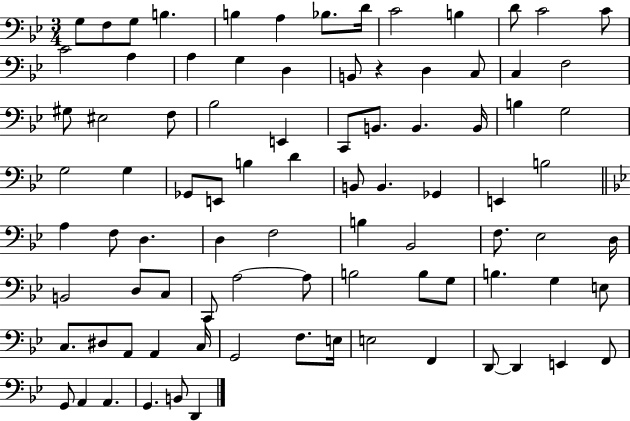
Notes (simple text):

G3/e F3/e G3/e B3/q. B3/q A3/q Bb3/e. D4/s C4/h B3/q D4/e C4/h C4/e C4/h A3/q A3/q G3/q D3/q B2/e R/q D3/q C3/e C3/q F3/h G#3/e E#3/h F3/e Bb3/h E2/q C2/e B2/e. B2/q. B2/s B3/q G3/h G3/h G3/q Gb2/e E2/e B3/q D4/q B2/e B2/q. Gb2/q E2/q B3/h A3/q F3/e D3/q. D3/q F3/h B3/q Bb2/h F3/e. Eb3/h D3/s B2/h D3/e C3/e C2/e A3/h A3/e B3/h B3/e G3/e B3/q. G3/q E3/e C3/e. D#3/e A2/e A2/q C3/s G2/h F3/e. E3/s E3/h F2/q D2/e D2/q E2/q F2/e G2/e A2/q A2/q. G2/q. B2/e D2/q